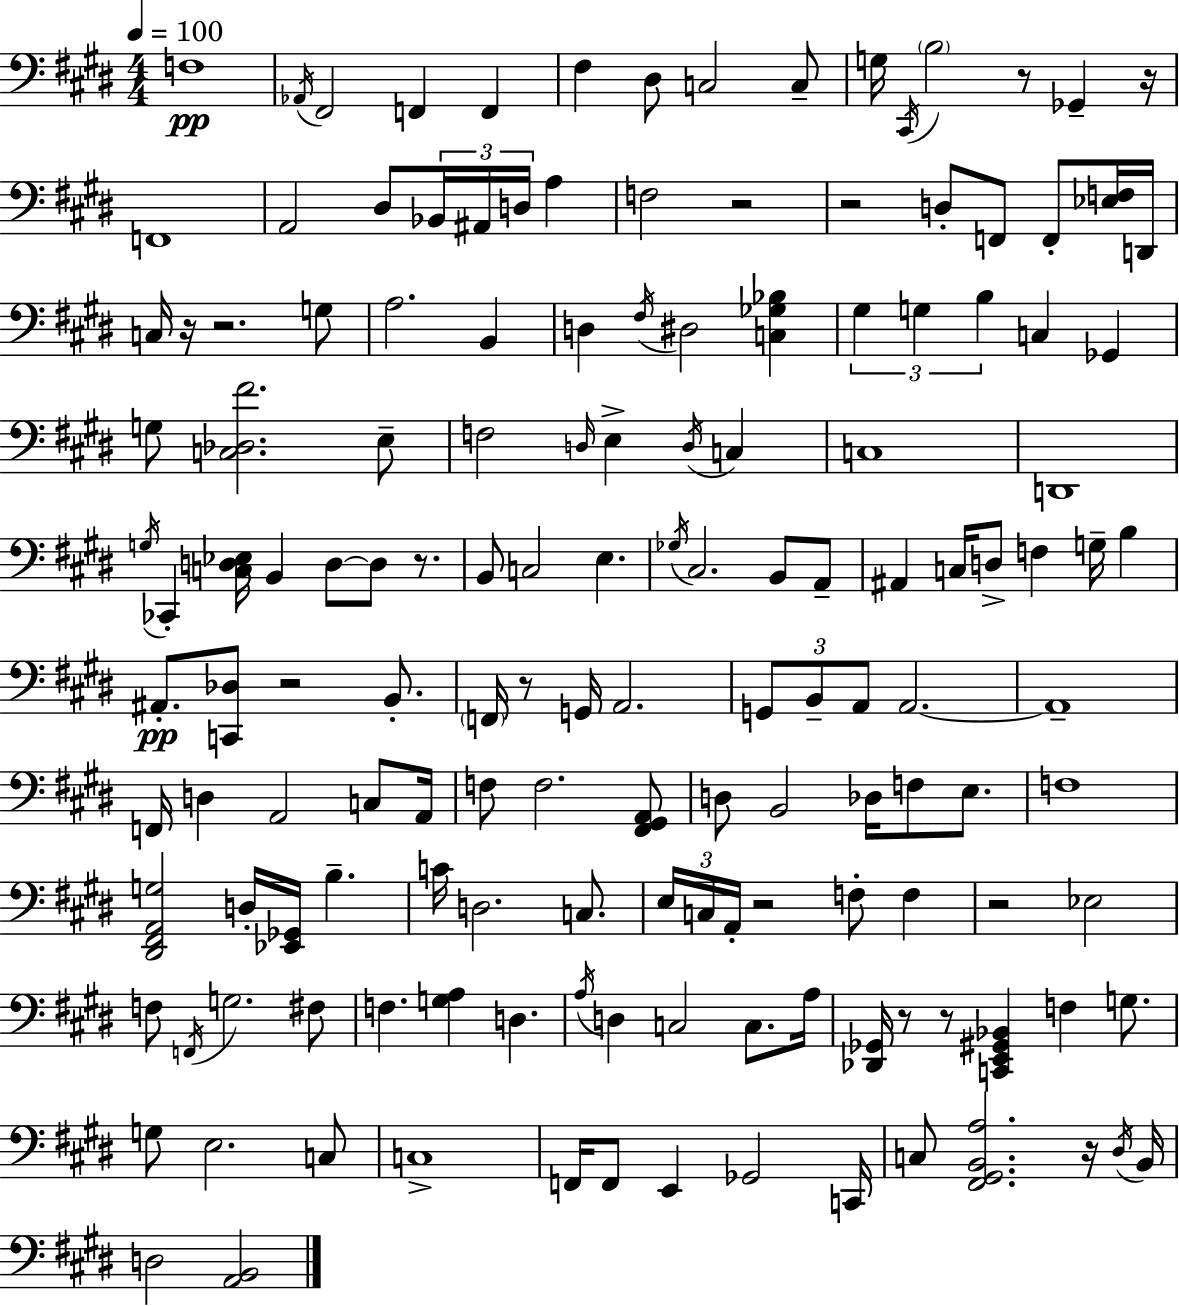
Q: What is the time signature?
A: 4/4